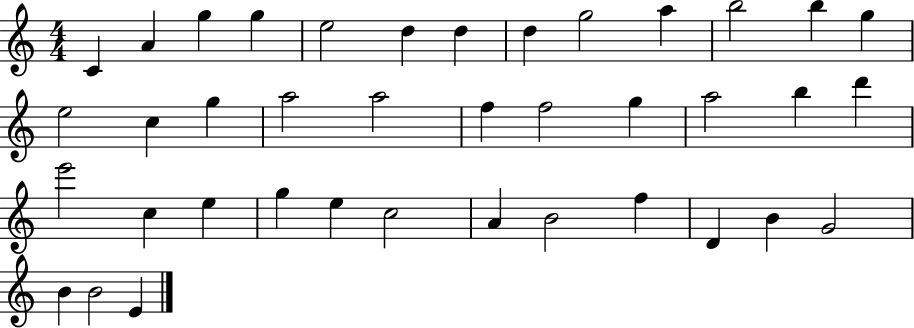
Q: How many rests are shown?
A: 0